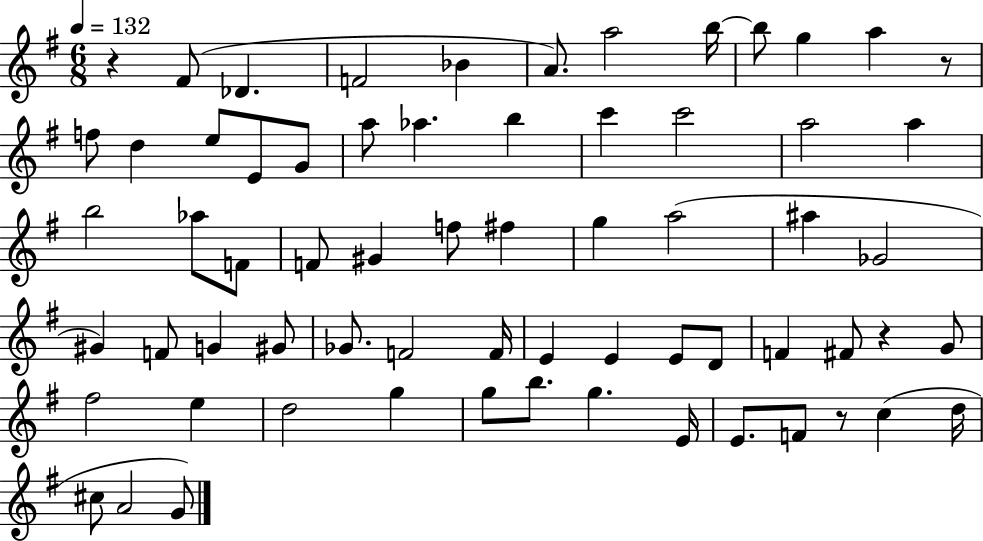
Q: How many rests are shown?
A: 4